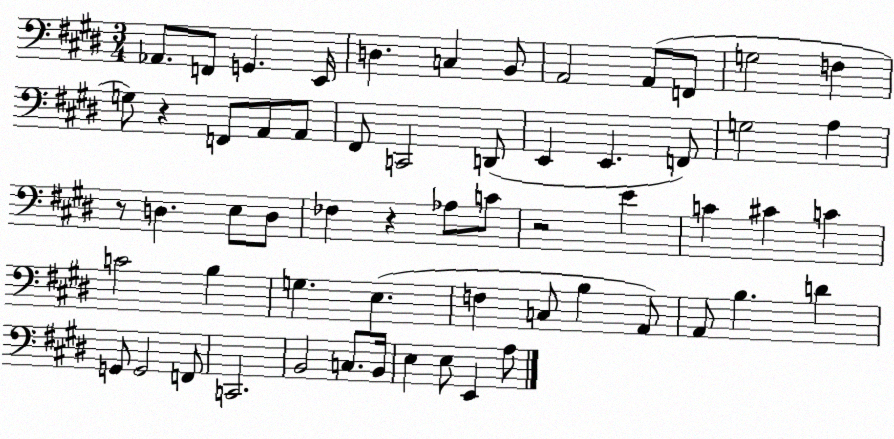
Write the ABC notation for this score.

X:1
T:
M:3/4
L:1/8
K:E clef=bass
_A,,3/2 =F,, =G,,3 E,,/2 | =D,3 =C,2 B,, | A,,4 (A,, =F,, | =G,4 =F,2 |
=G,) z2 =F,, A,, A,, | F,, =C,,4 (=D,, | E,,2 E,,3 =F,,) | =G,4 A,2 |
z =D,3 E, =D, | _F,2 z2 _A, =C | z4 E2 | =C2 ^C2 =C2 |
=C4 B,2 | =G,3 (E,3 | =F,2 =C, B,2 A,,) | A,, B,3 =D2 |
=G,, =G,,4 =F,, | =C,,6 | B,,4 =C,3/2 B,,/2 | E,2 E, E,,2 A, |]